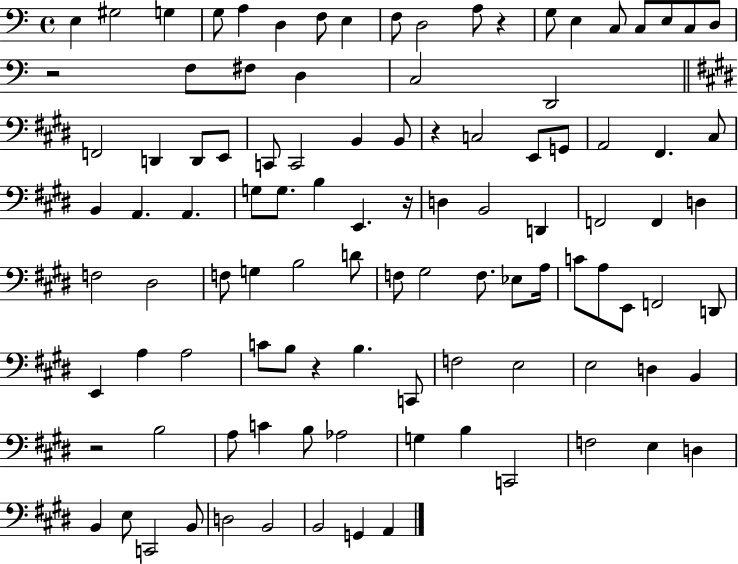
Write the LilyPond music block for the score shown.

{
  \clef bass
  \time 4/4
  \defaultTimeSignature
  \key c \major
  e4 gis2 g4 | g8 a4 d4 f8 e4 | f8 d2 a8 r4 | g8 e4 c8 c8 e8 c8 d8 | \break r2 f8 fis8 d4 | c2 d,2 | \bar "||" \break \key e \major f,2 d,4 d,8 e,8 | c,8 c,2 b,4 b,8 | r4 c2 e,8 g,8 | a,2 fis,4. cis8 | \break b,4 a,4. a,4. | g8 g8. b4 e,4. r16 | d4 b,2 d,4 | f,2 f,4 d4 | \break f2 dis2 | f8 g4 b2 d'8 | f8 gis2 f8. ees8 a16 | c'8 a8 e,8 f,2 d,8 | \break e,4 a4 a2 | c'8 b8 r4 b4. c,8 | f2 e2 | e2 d4 b,4 | \break r2 b2 | a8 c'4 b8 aes2 | g4 b4 c,2 | f2 e4 d4 | \break b,4 e8 c,2 b,8 | d2 b,2 | b,2 g,4 a,4 | \bar "|."
}